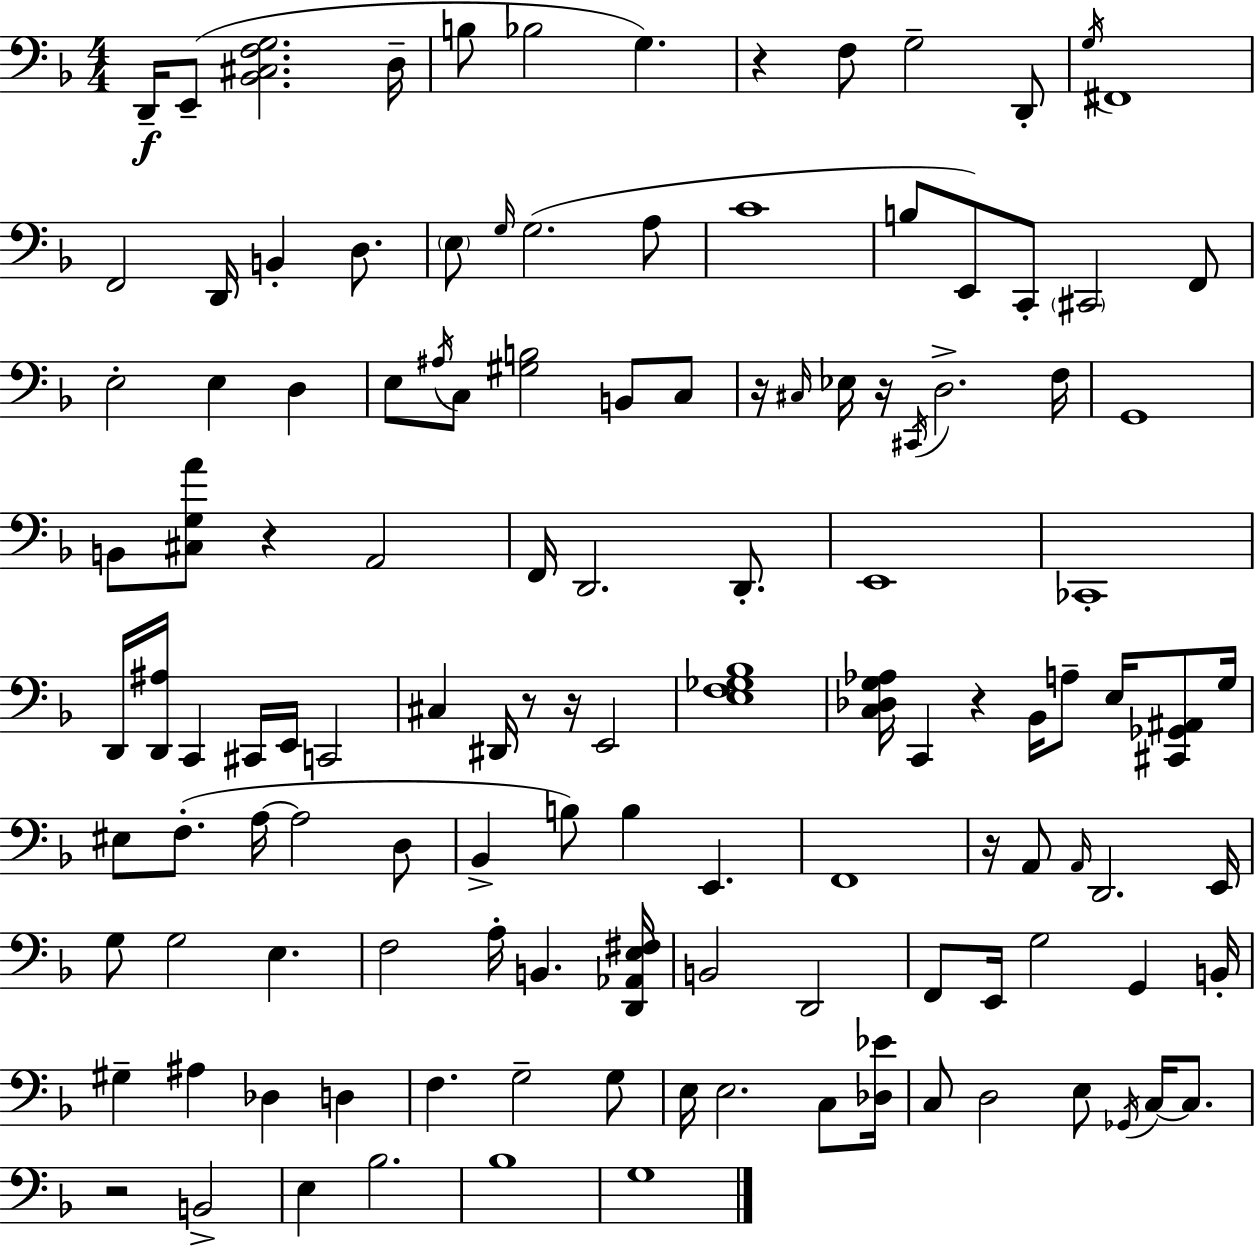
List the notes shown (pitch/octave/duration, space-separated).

D2/s E2/e [Bb2,C#3,F3,G3]/h. D3/s B3/e Bb3/h G3/q. R/q F3/e G3/h D2/e {G3/s} F#2/w F2/h D2/s B2/q D3/e. E3/e {G3/s} G3/h. A3/e C4/w B3/e E2/e C2/e C#2/h F2/e E3/h E3/q D3/q E3/e {A#3/s} C3/e [G#3,B3]/h B2/e C3/e R/s {C#3/s} Eb3/s R/s {C#2/s} D3/h. F3/s G2/w B2/e [C#3,G3,A4]/e R/q A2/h F2/s D2/h. D2/e. E2/w Cb2/w D2/s [D2,A#3]/s C2/q C#2/s E2/s C2/h C#3/q D#2/s R/e R/s E2/h [E3,F3,Gb3,Bb3]/w [C3,Db3,G3,Ab3]/s C2/q R/q Bb2/s A3/e E3/s [C#2,Gb2,A#2]/e G3/s E#3/e F3/e. A3/s A3/h D3/e Bb2/q B3/e B3/q E2/q. F2/w R/s A2/e {A2/s} D2/h. E2/s G3/e G3/h E3/q. F3/h A3/s B2/q. [D2,Ab2,E3,F#3]/s B2/h D2/h F2/e E2/s G3/h G2/q B2/s G#3/q A#3/q Db3/q D3/q F3/q. G3/h G3/e E3/s E3/h. C3/e [Db3,Eb4]/s C3/e D3/h E3/e {Gb2/s} C3/s C3/e. R/h B2/h E3/q Bb3/h. Bb3/w G3/w